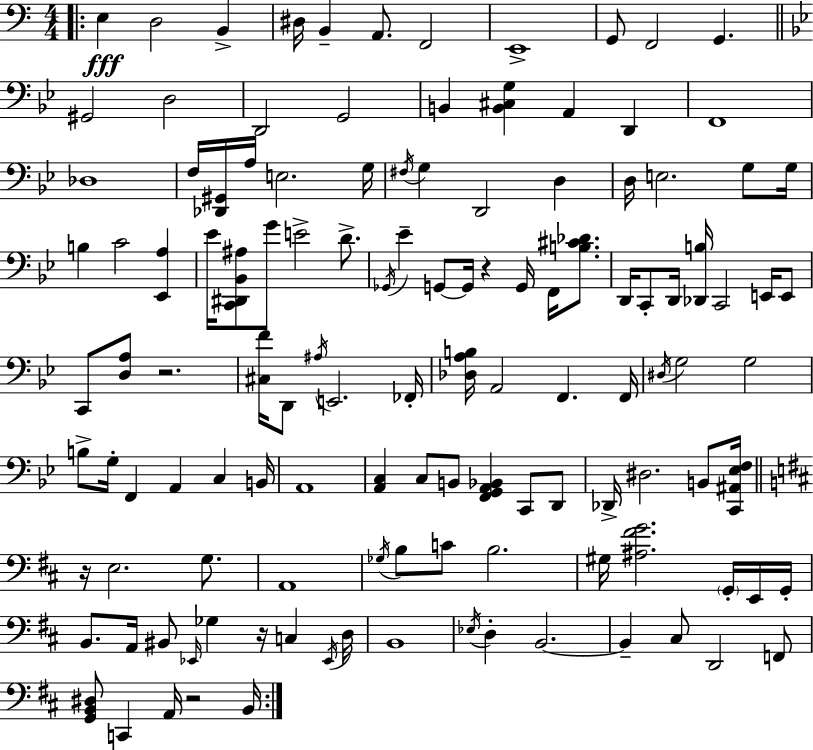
{
  \clef bass
  \numericTimeSignature
  \time 4/4
  \key a \minor
  \repeat volta 2 { \bar ".|:" e4\fff d2 b,4-> | dis16 b,4-- a,8. f,2 | e,1-> | g,8 f,2 g,4. | \break \bar "||" \break \key bes \major gis,2 d2 | d,2 g,2 | b,4 <b, cis g>4 a,4 d,4 | f,1 | \break des1 | f16 <des, gis,>16 a16 e2. g16 | \acciaccatura { fis16 } g4 d,2 d4 | d16 e2. g8 g16 | \break b4 c'2 <ees, a>4 | ees'16 <c, dis, bes, ais>8 g'8 e'2-> d'8.-> | \acciaccatura { ges,16 } ees'4-- g,8~ g,16 r4 g,16 f,16 <b cis' des'>8. | d,16 c,8-. d,16 <des, b>16 c,2 e,16 e,8 | \break c,8 <d a>8 r2. | <cis f'>16 d,8 \acciaccatura { ais16 } e,2. fes,16-. | <des a b>16 a,2 f,4. f,16 | \acciaccatura { dis16 } g2 g2 | \break b8-> g16-. f,4 a,4 c4 b,16 | a,1 | <a, c>4 c8 b,8 <f, g, a, bes,>4 c,8 d,8 | des,16-> dis2. b,8 <c, ais, ees f>16 | \break \bar "||" \break \key d \major r16 e2. g8. | a,1 | \acciaccatura { ges16 } b8 c'8 b2. | gis16 <ais fis' g'>2. \parenthesize g,16-. e,16 g,16-. | \break b,8. a,16 bis,8 \grace { ees,16 } ges4 r16 c4 \acciaccatura { ees,16 } d16 | b,1 | \acciaccatura { ees16 } d4-. b,2.~ | b,4-- cis8 d,2 f,8 | \break <g, b, dis>8 c,4 a,16 r2 b,16 | }
}